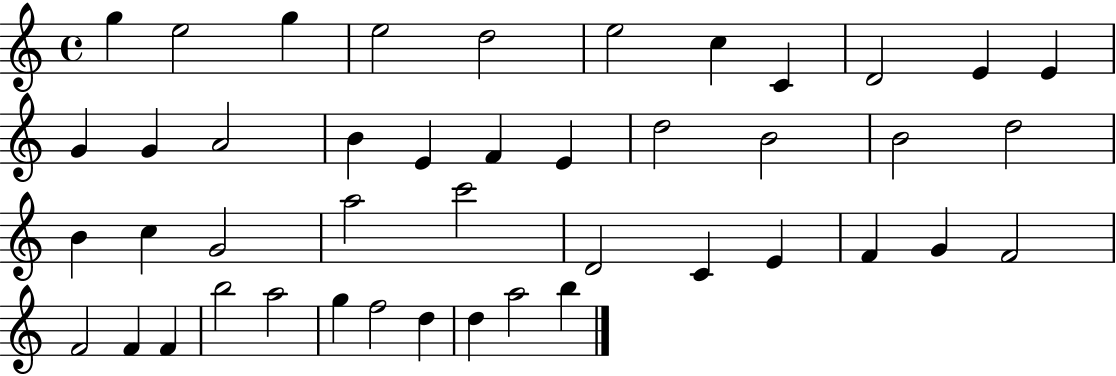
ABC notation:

X:1
T:
M:C
L:1/8
K:C
g2 e4 g2 | e4 d4 | e4 c2 C2 | D4 E2 E2 |
G2 G2 A4 | B2 E2 F2 E2 | d4 B4 | B4 d4 |
B2 c2 G4 | a4 c'4 | D4 C2 E2 | F2 G2 F4 |
F4 F2 F2 | b4 a4 | g2 f4 d2 | d2 a4 b2 |]